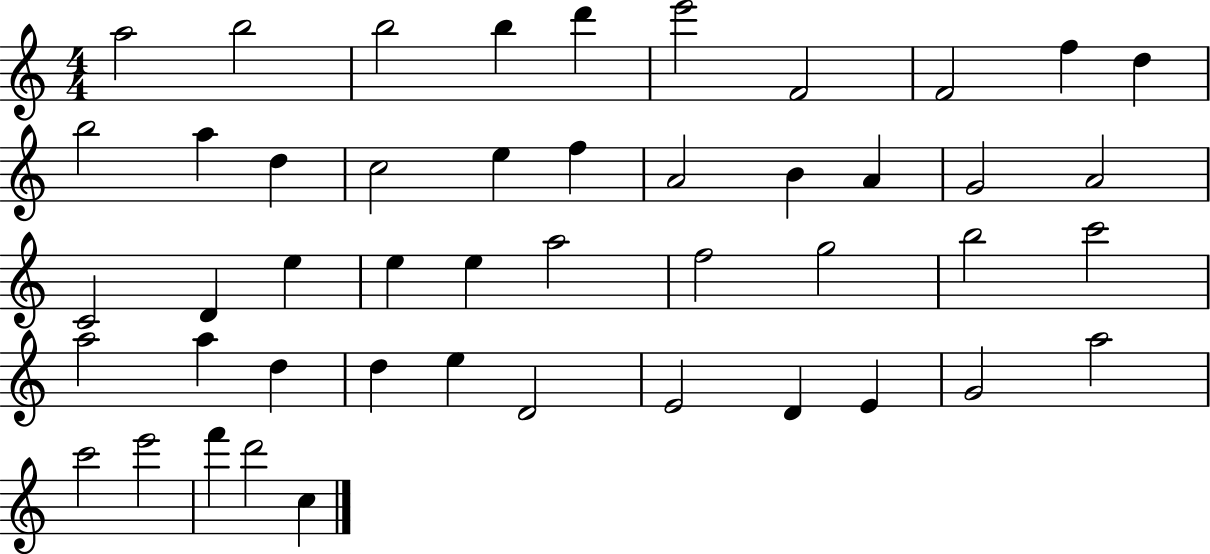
{
  \clef treble
  \numericTimeSignature
  \time 4/4
  \key c \major
  a''2 b''2 | b''2 b''4 d'''4 | e'''2 f'2 | f'2 f''4 d''4 | \break b''2 a''4 d''4 | c''2 e''4 f''4 | a'2 b'4 a'4 | g'2 a'2 | \break c'2 d'4 e''4 | e''4 e''4 a''2 | f''2 g''2 | b''2 c'''2 | \break a''2 a''4 d''4 | d''4 e''4 d'2 | e'2 d'4 e'4 | g'2 a''2 | \break c'''2 e'''2 | f'''4 d'''2 c''4 | \bar "|."
}